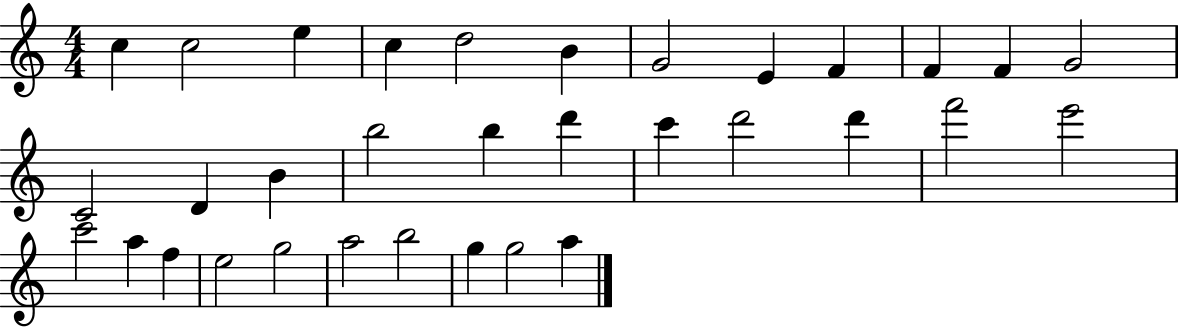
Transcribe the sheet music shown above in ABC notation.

X:1
T:
M:4/4
L:1/8
K:C
c2 c4 e2 | c2 d4 B2 | G4 E2 F2 | F2 F2 G4 |
C4 D2 B2 | b4 b2 d'2 | c'2 d'4 d'2 | f'4 e'4 |
c'4 a2 f2 | e4 g4 | a4 b4 | g2 g4 a2 |]